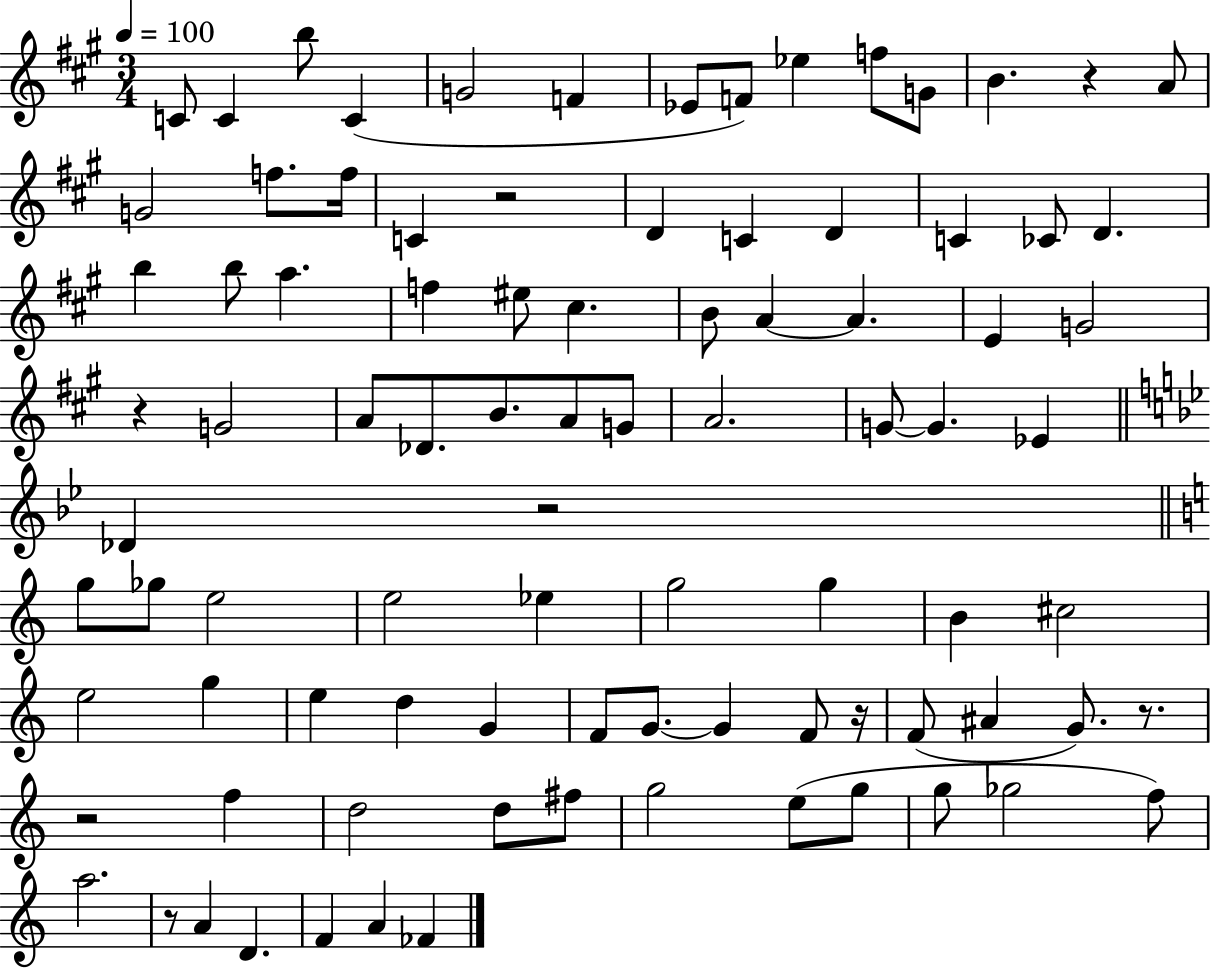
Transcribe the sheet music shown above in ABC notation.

X:1
T:
M:3/4
L:1/8
Q:1/4=100
K:A
=C =C2 b (=C2 | =G4 =F2 | _E =F) _e2 =f =G | B3 z2 A |
=G4 =f3/2 =f/2 | =C2 z4 | D2 =C2 D2 | =C2 _C D3 |
b2 b a3 | =f2 ^e c3 | B A2- A3 | E2 =G4 |
z2 =G4 | A _D3/2 B3/2 A =G | A6 | =G- =G3 _E2 ||
K:Bb
_D2 z4 ||
K:Am
g _g e4 | e4 _e2 | g4 g2 | B2 ^c4 |
e4 g2 | e2 d2 G2 | F G3/2- G2 F z/2 | (F ^A2 G3/2) z3/2 |
z4 f2 | d4 d ^f | g4 (e g | g _g4 f) |
a6 | z A2 D3 | F2 A2 _F2 |]